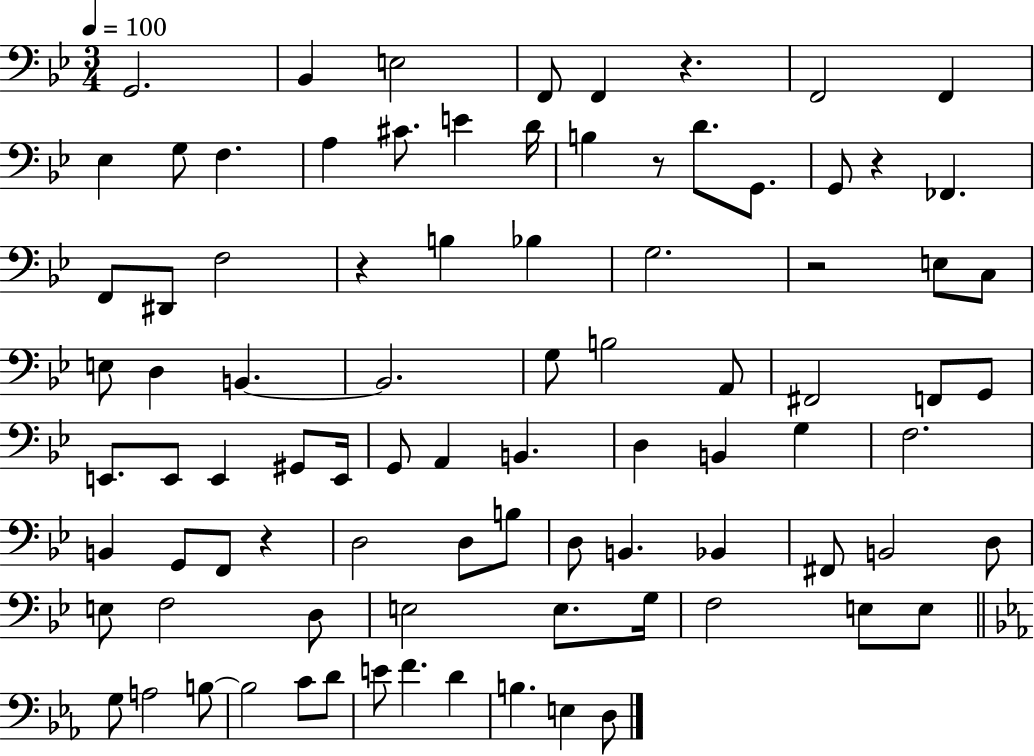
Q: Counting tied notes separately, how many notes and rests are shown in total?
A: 88